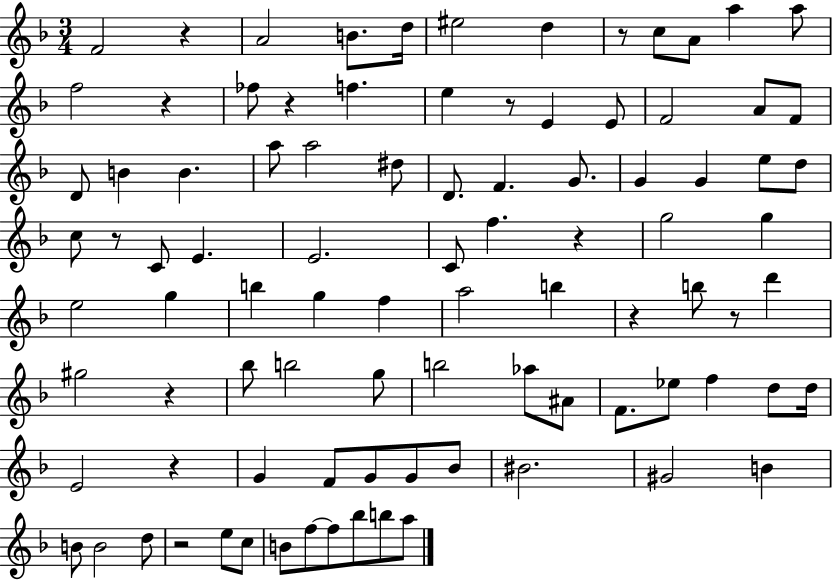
X:1
T:
M:3/4
L:1/8
K:F
F4 z2 | A4 =B3/2 d/2 | ^e4 d2 | z c A a2 a |
f4 z2 | _f z2 =f3 | e2 z E2 E | F4 A F |
D =B2 =B3 | a a4 ^d | D3/2 F3 G3/2 | G2 G2 e d |
c z C E3 | E6 | C f3 z2 | g4 g2 |
e4 g2 | =b2 g2 f2 | a4 =b2 | z2 =b z d'2 |
^g4 z2 | b =b4 g | =b4 _a ^A | F3/2 _e f2 d d/2 |
E4 z2 | G2 F G G B | ^B6 | ^G4 =B2 |
=B =B4 d | z4 e c | =B f- f _b =b a |]